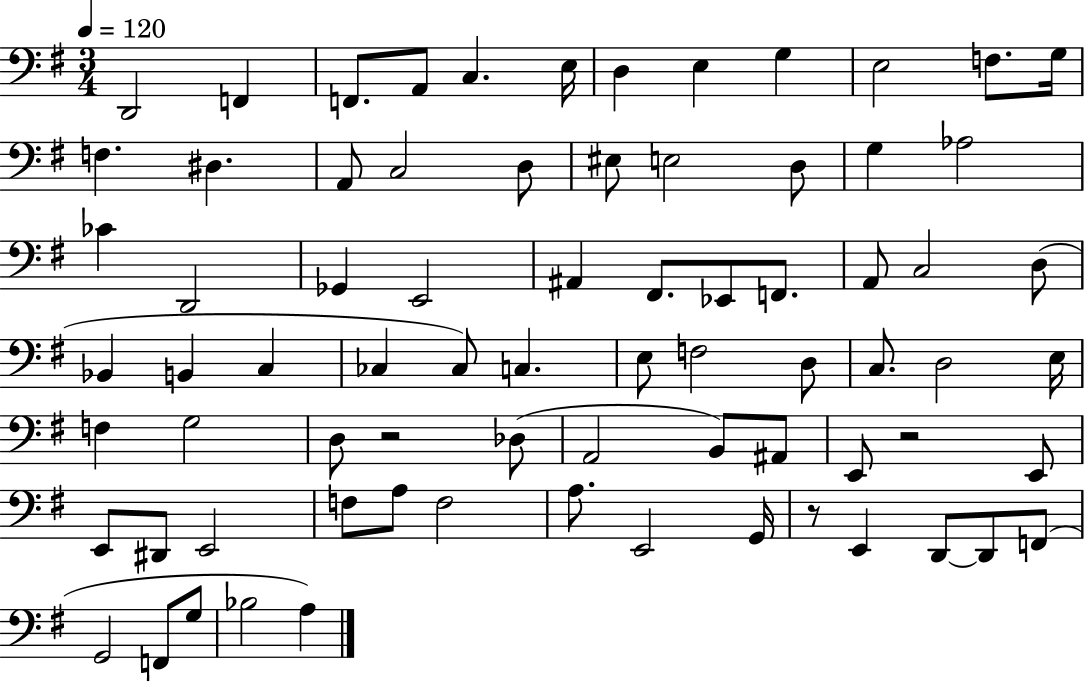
X:1
T:
M:3/4
L:1/8
Q:1/4=120
K:G clef=bass
D,,4 =F,,2 | =F,,3/2 A,, C,3 E,/2 | D,2 E,2 G,2 | E,4 =F,3/2 G,/2 |
=F,3 ^D,3 | A,, C,4 D, | ^E, =E,4 D, | G,2 _A,4 |
_C2 D,,4 | _G,,2 E,,4 | ^A,,2 F,,3/2 _E,, =F,,3/2 | A,, C,4 (D, |
_B,,2 =B,,2 C,2 | _C,2 _C,) =C,3 | E, =F,4 D, | C,3/2 D,4 E,/2 |
=F,2 G,4 | D, z4 (_D, | A,,4 B,,) ^A,, | E,, z4 E,, |
E,, ^D,, E,,4 | =F, A, =F,4 | A,3/2 E,,4 G,,/2 | z E,,2 D,,- D,, (=F,, |
G,,4 =F,, G, | _B,4 A,2) |]